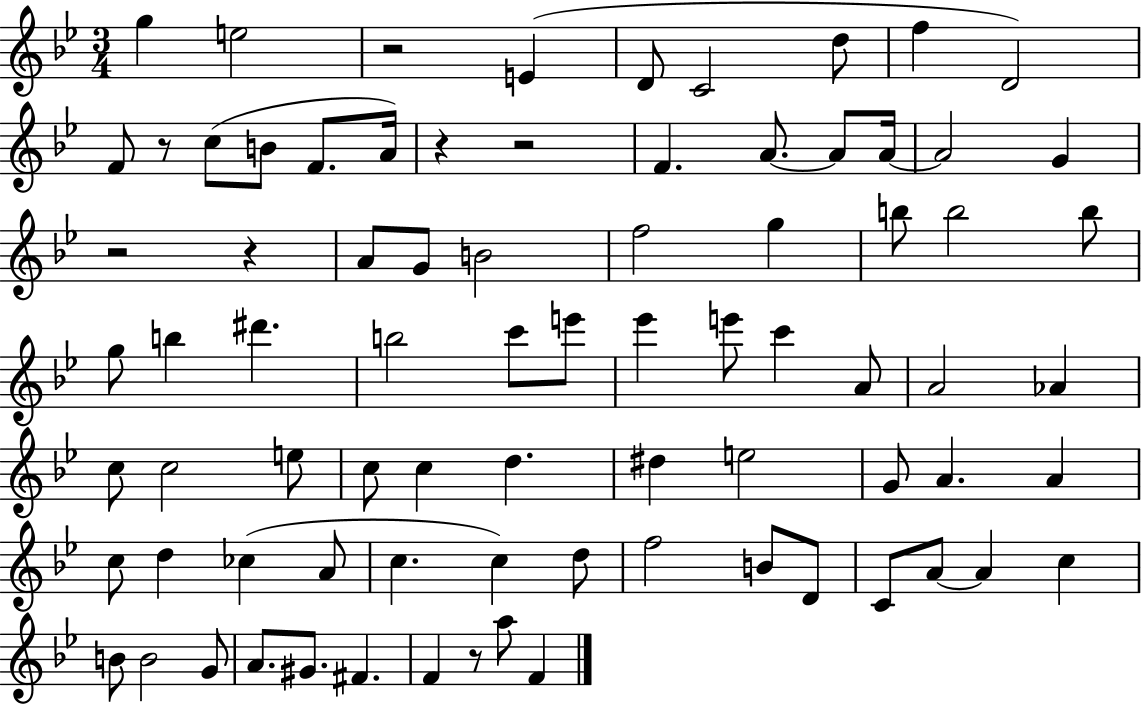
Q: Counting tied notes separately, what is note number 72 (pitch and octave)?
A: A5